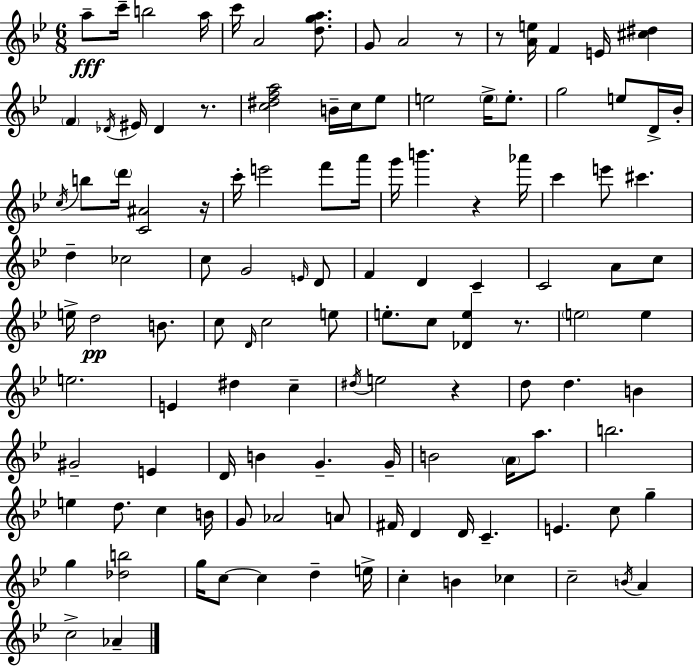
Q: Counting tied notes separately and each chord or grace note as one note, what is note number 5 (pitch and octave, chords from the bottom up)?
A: C6